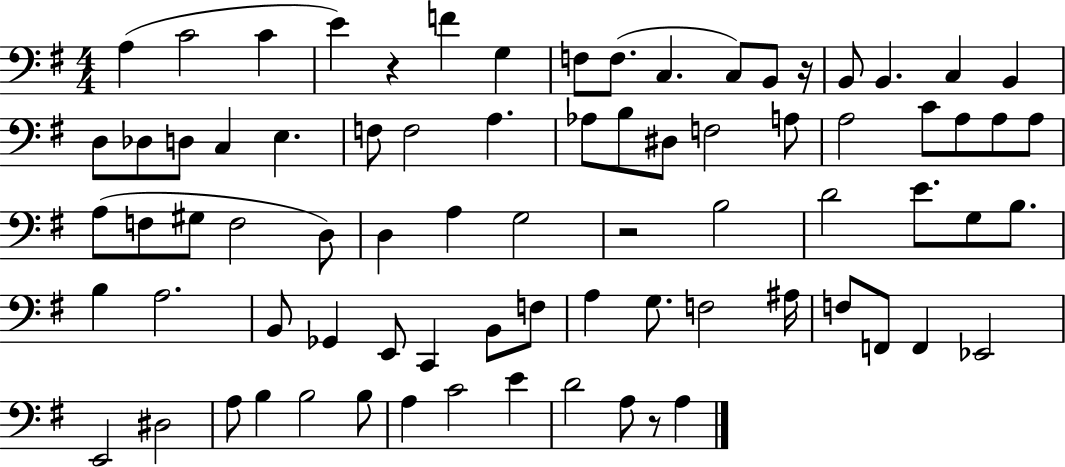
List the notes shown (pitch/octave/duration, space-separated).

A3/q C4/h C4/q E4/q R/q F4/q G3/q F3/e F3/e. C3/q. C3/e B2/e R/s B2/e B2/q. C3/q B2/q D3/e Db3/e D3/e C3/q E3/q. F3/e F3/h A3/q. Ab3/e B3/e D#3/e F3/h A3/e A3/h C4/e A3/e A3/e A3/e A3/e F3/e G#3/e F3/h D3/e D3/q A3/q G3/h R/h B3/h D4/h E4/e. G3/e B3/e. B3/q A3/h. B2/e Gb2/q E2/e C2/q B2/e F3/e A3/q G3/e. F3/h A#3/s F3/e F2/e F2/q Eb2/h E2/h D#3/h A3/e B3/q B3/h B3/e A3/q C4/h E4/q D4/h A3/e R/e A3/q